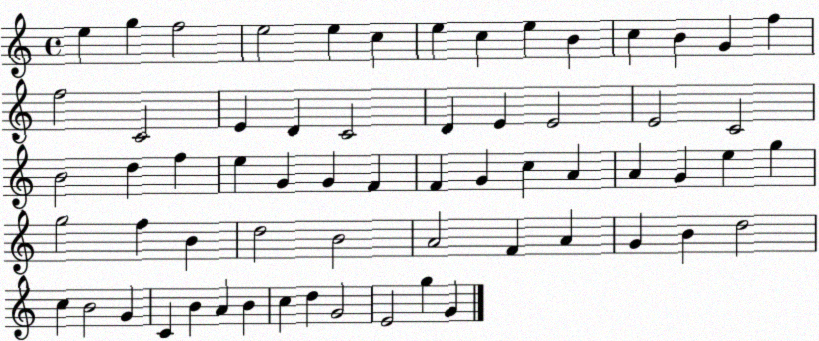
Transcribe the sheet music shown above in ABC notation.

X:1
T:
M:C
L:1/8
K:C
e2 g2 f4 | e4 e2 c2 | e2 c2 e2 B2 | c2 B2 G2 f2 |
f4 C4 | E2 D2 C4 | D2 E2 E4 | E4 C4 |
B4 d2 f2 | e2 G2 G2 F2 | F2 G2 c2 A2 | A2 G2 e2 g2 |
g4 f2 B2 | d4 B4 | A4 F2 A2 | G2 B2 d4 |
c2 B4 G2 | C2 B2 A2 B2 | c2 d2 G4 | E4 g2 G2 |]